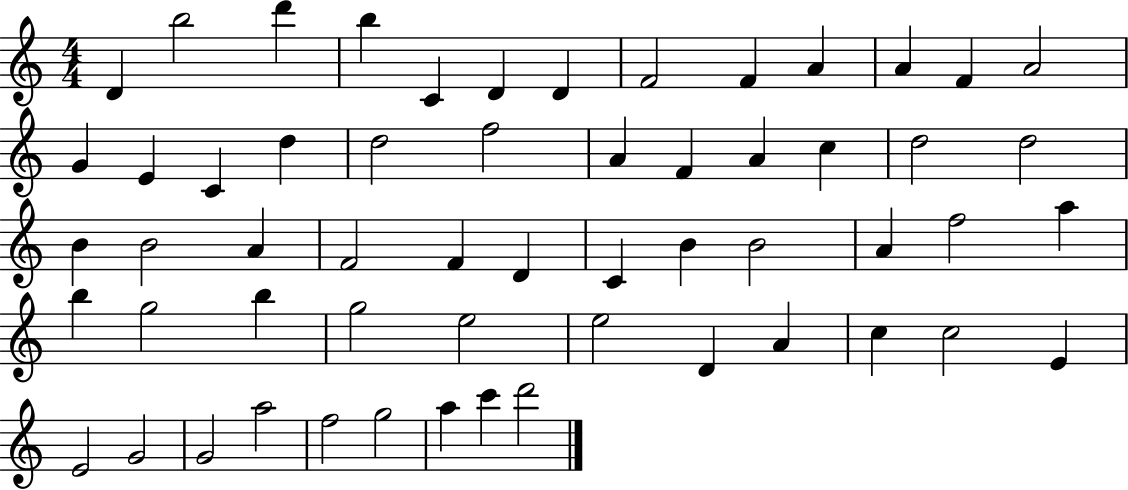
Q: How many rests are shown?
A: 0